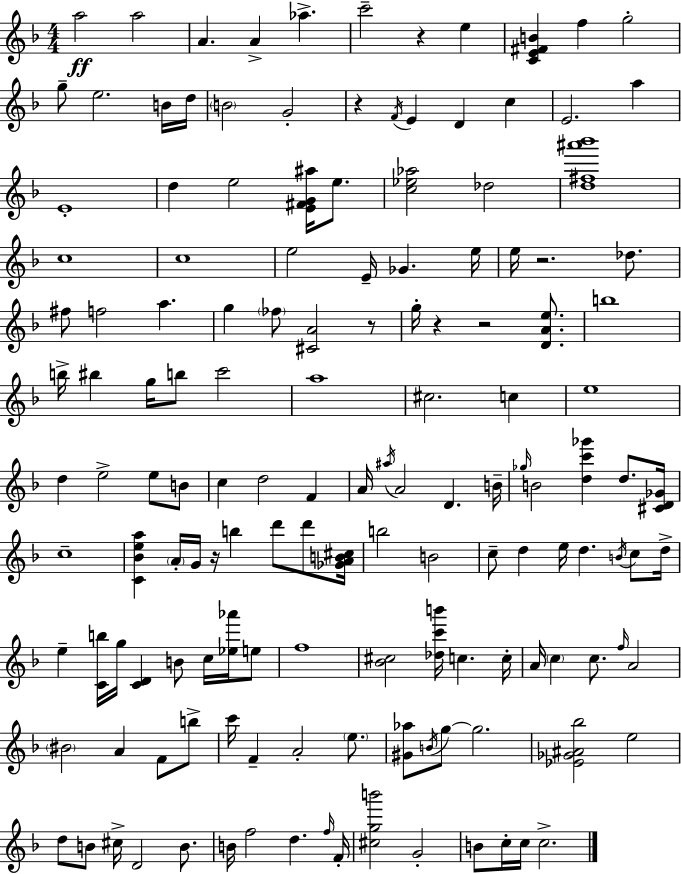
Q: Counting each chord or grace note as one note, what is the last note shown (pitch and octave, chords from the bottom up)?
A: C5